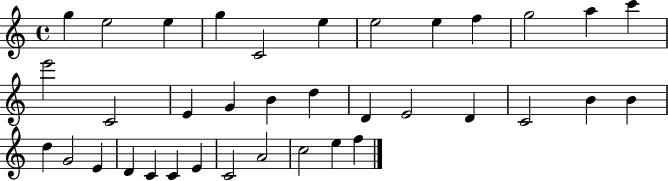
G5/q E5/h E5/q G5/q C4/h E5/q E5/h E5/q F5/q G5/h A5/q C6/q E6/h C4/h E4/q G4/q B4/q D5/q D4/q E4/h D4/q C4/h B4/q B4/q D5/q G4/h E4/q D4/q C4/q C4/q E4/q C4/h A4/h C5/h E5/q F5/q